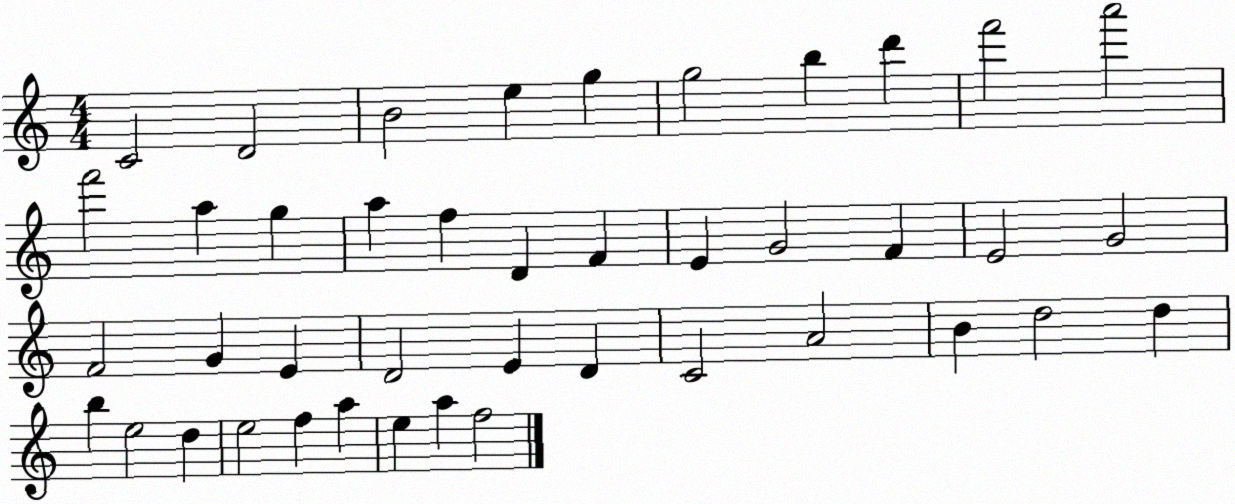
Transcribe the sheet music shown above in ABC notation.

X:1
T:
M:4/4
L:1/8
K:C
C4 D4 | B4 e2 g2 | g4 b2 d'2 | f'4 a'4 |
f'4 a2 g2 | a2 f2 D2 F2 | E2 G4 F2 | E4 G4 |
F4 G2 E2 | D4 E2 D2 | C4 A4 | B2 d4 d2 |
b2 e4 d2 | e4 f2 a2 | e2 a2 f4 |]